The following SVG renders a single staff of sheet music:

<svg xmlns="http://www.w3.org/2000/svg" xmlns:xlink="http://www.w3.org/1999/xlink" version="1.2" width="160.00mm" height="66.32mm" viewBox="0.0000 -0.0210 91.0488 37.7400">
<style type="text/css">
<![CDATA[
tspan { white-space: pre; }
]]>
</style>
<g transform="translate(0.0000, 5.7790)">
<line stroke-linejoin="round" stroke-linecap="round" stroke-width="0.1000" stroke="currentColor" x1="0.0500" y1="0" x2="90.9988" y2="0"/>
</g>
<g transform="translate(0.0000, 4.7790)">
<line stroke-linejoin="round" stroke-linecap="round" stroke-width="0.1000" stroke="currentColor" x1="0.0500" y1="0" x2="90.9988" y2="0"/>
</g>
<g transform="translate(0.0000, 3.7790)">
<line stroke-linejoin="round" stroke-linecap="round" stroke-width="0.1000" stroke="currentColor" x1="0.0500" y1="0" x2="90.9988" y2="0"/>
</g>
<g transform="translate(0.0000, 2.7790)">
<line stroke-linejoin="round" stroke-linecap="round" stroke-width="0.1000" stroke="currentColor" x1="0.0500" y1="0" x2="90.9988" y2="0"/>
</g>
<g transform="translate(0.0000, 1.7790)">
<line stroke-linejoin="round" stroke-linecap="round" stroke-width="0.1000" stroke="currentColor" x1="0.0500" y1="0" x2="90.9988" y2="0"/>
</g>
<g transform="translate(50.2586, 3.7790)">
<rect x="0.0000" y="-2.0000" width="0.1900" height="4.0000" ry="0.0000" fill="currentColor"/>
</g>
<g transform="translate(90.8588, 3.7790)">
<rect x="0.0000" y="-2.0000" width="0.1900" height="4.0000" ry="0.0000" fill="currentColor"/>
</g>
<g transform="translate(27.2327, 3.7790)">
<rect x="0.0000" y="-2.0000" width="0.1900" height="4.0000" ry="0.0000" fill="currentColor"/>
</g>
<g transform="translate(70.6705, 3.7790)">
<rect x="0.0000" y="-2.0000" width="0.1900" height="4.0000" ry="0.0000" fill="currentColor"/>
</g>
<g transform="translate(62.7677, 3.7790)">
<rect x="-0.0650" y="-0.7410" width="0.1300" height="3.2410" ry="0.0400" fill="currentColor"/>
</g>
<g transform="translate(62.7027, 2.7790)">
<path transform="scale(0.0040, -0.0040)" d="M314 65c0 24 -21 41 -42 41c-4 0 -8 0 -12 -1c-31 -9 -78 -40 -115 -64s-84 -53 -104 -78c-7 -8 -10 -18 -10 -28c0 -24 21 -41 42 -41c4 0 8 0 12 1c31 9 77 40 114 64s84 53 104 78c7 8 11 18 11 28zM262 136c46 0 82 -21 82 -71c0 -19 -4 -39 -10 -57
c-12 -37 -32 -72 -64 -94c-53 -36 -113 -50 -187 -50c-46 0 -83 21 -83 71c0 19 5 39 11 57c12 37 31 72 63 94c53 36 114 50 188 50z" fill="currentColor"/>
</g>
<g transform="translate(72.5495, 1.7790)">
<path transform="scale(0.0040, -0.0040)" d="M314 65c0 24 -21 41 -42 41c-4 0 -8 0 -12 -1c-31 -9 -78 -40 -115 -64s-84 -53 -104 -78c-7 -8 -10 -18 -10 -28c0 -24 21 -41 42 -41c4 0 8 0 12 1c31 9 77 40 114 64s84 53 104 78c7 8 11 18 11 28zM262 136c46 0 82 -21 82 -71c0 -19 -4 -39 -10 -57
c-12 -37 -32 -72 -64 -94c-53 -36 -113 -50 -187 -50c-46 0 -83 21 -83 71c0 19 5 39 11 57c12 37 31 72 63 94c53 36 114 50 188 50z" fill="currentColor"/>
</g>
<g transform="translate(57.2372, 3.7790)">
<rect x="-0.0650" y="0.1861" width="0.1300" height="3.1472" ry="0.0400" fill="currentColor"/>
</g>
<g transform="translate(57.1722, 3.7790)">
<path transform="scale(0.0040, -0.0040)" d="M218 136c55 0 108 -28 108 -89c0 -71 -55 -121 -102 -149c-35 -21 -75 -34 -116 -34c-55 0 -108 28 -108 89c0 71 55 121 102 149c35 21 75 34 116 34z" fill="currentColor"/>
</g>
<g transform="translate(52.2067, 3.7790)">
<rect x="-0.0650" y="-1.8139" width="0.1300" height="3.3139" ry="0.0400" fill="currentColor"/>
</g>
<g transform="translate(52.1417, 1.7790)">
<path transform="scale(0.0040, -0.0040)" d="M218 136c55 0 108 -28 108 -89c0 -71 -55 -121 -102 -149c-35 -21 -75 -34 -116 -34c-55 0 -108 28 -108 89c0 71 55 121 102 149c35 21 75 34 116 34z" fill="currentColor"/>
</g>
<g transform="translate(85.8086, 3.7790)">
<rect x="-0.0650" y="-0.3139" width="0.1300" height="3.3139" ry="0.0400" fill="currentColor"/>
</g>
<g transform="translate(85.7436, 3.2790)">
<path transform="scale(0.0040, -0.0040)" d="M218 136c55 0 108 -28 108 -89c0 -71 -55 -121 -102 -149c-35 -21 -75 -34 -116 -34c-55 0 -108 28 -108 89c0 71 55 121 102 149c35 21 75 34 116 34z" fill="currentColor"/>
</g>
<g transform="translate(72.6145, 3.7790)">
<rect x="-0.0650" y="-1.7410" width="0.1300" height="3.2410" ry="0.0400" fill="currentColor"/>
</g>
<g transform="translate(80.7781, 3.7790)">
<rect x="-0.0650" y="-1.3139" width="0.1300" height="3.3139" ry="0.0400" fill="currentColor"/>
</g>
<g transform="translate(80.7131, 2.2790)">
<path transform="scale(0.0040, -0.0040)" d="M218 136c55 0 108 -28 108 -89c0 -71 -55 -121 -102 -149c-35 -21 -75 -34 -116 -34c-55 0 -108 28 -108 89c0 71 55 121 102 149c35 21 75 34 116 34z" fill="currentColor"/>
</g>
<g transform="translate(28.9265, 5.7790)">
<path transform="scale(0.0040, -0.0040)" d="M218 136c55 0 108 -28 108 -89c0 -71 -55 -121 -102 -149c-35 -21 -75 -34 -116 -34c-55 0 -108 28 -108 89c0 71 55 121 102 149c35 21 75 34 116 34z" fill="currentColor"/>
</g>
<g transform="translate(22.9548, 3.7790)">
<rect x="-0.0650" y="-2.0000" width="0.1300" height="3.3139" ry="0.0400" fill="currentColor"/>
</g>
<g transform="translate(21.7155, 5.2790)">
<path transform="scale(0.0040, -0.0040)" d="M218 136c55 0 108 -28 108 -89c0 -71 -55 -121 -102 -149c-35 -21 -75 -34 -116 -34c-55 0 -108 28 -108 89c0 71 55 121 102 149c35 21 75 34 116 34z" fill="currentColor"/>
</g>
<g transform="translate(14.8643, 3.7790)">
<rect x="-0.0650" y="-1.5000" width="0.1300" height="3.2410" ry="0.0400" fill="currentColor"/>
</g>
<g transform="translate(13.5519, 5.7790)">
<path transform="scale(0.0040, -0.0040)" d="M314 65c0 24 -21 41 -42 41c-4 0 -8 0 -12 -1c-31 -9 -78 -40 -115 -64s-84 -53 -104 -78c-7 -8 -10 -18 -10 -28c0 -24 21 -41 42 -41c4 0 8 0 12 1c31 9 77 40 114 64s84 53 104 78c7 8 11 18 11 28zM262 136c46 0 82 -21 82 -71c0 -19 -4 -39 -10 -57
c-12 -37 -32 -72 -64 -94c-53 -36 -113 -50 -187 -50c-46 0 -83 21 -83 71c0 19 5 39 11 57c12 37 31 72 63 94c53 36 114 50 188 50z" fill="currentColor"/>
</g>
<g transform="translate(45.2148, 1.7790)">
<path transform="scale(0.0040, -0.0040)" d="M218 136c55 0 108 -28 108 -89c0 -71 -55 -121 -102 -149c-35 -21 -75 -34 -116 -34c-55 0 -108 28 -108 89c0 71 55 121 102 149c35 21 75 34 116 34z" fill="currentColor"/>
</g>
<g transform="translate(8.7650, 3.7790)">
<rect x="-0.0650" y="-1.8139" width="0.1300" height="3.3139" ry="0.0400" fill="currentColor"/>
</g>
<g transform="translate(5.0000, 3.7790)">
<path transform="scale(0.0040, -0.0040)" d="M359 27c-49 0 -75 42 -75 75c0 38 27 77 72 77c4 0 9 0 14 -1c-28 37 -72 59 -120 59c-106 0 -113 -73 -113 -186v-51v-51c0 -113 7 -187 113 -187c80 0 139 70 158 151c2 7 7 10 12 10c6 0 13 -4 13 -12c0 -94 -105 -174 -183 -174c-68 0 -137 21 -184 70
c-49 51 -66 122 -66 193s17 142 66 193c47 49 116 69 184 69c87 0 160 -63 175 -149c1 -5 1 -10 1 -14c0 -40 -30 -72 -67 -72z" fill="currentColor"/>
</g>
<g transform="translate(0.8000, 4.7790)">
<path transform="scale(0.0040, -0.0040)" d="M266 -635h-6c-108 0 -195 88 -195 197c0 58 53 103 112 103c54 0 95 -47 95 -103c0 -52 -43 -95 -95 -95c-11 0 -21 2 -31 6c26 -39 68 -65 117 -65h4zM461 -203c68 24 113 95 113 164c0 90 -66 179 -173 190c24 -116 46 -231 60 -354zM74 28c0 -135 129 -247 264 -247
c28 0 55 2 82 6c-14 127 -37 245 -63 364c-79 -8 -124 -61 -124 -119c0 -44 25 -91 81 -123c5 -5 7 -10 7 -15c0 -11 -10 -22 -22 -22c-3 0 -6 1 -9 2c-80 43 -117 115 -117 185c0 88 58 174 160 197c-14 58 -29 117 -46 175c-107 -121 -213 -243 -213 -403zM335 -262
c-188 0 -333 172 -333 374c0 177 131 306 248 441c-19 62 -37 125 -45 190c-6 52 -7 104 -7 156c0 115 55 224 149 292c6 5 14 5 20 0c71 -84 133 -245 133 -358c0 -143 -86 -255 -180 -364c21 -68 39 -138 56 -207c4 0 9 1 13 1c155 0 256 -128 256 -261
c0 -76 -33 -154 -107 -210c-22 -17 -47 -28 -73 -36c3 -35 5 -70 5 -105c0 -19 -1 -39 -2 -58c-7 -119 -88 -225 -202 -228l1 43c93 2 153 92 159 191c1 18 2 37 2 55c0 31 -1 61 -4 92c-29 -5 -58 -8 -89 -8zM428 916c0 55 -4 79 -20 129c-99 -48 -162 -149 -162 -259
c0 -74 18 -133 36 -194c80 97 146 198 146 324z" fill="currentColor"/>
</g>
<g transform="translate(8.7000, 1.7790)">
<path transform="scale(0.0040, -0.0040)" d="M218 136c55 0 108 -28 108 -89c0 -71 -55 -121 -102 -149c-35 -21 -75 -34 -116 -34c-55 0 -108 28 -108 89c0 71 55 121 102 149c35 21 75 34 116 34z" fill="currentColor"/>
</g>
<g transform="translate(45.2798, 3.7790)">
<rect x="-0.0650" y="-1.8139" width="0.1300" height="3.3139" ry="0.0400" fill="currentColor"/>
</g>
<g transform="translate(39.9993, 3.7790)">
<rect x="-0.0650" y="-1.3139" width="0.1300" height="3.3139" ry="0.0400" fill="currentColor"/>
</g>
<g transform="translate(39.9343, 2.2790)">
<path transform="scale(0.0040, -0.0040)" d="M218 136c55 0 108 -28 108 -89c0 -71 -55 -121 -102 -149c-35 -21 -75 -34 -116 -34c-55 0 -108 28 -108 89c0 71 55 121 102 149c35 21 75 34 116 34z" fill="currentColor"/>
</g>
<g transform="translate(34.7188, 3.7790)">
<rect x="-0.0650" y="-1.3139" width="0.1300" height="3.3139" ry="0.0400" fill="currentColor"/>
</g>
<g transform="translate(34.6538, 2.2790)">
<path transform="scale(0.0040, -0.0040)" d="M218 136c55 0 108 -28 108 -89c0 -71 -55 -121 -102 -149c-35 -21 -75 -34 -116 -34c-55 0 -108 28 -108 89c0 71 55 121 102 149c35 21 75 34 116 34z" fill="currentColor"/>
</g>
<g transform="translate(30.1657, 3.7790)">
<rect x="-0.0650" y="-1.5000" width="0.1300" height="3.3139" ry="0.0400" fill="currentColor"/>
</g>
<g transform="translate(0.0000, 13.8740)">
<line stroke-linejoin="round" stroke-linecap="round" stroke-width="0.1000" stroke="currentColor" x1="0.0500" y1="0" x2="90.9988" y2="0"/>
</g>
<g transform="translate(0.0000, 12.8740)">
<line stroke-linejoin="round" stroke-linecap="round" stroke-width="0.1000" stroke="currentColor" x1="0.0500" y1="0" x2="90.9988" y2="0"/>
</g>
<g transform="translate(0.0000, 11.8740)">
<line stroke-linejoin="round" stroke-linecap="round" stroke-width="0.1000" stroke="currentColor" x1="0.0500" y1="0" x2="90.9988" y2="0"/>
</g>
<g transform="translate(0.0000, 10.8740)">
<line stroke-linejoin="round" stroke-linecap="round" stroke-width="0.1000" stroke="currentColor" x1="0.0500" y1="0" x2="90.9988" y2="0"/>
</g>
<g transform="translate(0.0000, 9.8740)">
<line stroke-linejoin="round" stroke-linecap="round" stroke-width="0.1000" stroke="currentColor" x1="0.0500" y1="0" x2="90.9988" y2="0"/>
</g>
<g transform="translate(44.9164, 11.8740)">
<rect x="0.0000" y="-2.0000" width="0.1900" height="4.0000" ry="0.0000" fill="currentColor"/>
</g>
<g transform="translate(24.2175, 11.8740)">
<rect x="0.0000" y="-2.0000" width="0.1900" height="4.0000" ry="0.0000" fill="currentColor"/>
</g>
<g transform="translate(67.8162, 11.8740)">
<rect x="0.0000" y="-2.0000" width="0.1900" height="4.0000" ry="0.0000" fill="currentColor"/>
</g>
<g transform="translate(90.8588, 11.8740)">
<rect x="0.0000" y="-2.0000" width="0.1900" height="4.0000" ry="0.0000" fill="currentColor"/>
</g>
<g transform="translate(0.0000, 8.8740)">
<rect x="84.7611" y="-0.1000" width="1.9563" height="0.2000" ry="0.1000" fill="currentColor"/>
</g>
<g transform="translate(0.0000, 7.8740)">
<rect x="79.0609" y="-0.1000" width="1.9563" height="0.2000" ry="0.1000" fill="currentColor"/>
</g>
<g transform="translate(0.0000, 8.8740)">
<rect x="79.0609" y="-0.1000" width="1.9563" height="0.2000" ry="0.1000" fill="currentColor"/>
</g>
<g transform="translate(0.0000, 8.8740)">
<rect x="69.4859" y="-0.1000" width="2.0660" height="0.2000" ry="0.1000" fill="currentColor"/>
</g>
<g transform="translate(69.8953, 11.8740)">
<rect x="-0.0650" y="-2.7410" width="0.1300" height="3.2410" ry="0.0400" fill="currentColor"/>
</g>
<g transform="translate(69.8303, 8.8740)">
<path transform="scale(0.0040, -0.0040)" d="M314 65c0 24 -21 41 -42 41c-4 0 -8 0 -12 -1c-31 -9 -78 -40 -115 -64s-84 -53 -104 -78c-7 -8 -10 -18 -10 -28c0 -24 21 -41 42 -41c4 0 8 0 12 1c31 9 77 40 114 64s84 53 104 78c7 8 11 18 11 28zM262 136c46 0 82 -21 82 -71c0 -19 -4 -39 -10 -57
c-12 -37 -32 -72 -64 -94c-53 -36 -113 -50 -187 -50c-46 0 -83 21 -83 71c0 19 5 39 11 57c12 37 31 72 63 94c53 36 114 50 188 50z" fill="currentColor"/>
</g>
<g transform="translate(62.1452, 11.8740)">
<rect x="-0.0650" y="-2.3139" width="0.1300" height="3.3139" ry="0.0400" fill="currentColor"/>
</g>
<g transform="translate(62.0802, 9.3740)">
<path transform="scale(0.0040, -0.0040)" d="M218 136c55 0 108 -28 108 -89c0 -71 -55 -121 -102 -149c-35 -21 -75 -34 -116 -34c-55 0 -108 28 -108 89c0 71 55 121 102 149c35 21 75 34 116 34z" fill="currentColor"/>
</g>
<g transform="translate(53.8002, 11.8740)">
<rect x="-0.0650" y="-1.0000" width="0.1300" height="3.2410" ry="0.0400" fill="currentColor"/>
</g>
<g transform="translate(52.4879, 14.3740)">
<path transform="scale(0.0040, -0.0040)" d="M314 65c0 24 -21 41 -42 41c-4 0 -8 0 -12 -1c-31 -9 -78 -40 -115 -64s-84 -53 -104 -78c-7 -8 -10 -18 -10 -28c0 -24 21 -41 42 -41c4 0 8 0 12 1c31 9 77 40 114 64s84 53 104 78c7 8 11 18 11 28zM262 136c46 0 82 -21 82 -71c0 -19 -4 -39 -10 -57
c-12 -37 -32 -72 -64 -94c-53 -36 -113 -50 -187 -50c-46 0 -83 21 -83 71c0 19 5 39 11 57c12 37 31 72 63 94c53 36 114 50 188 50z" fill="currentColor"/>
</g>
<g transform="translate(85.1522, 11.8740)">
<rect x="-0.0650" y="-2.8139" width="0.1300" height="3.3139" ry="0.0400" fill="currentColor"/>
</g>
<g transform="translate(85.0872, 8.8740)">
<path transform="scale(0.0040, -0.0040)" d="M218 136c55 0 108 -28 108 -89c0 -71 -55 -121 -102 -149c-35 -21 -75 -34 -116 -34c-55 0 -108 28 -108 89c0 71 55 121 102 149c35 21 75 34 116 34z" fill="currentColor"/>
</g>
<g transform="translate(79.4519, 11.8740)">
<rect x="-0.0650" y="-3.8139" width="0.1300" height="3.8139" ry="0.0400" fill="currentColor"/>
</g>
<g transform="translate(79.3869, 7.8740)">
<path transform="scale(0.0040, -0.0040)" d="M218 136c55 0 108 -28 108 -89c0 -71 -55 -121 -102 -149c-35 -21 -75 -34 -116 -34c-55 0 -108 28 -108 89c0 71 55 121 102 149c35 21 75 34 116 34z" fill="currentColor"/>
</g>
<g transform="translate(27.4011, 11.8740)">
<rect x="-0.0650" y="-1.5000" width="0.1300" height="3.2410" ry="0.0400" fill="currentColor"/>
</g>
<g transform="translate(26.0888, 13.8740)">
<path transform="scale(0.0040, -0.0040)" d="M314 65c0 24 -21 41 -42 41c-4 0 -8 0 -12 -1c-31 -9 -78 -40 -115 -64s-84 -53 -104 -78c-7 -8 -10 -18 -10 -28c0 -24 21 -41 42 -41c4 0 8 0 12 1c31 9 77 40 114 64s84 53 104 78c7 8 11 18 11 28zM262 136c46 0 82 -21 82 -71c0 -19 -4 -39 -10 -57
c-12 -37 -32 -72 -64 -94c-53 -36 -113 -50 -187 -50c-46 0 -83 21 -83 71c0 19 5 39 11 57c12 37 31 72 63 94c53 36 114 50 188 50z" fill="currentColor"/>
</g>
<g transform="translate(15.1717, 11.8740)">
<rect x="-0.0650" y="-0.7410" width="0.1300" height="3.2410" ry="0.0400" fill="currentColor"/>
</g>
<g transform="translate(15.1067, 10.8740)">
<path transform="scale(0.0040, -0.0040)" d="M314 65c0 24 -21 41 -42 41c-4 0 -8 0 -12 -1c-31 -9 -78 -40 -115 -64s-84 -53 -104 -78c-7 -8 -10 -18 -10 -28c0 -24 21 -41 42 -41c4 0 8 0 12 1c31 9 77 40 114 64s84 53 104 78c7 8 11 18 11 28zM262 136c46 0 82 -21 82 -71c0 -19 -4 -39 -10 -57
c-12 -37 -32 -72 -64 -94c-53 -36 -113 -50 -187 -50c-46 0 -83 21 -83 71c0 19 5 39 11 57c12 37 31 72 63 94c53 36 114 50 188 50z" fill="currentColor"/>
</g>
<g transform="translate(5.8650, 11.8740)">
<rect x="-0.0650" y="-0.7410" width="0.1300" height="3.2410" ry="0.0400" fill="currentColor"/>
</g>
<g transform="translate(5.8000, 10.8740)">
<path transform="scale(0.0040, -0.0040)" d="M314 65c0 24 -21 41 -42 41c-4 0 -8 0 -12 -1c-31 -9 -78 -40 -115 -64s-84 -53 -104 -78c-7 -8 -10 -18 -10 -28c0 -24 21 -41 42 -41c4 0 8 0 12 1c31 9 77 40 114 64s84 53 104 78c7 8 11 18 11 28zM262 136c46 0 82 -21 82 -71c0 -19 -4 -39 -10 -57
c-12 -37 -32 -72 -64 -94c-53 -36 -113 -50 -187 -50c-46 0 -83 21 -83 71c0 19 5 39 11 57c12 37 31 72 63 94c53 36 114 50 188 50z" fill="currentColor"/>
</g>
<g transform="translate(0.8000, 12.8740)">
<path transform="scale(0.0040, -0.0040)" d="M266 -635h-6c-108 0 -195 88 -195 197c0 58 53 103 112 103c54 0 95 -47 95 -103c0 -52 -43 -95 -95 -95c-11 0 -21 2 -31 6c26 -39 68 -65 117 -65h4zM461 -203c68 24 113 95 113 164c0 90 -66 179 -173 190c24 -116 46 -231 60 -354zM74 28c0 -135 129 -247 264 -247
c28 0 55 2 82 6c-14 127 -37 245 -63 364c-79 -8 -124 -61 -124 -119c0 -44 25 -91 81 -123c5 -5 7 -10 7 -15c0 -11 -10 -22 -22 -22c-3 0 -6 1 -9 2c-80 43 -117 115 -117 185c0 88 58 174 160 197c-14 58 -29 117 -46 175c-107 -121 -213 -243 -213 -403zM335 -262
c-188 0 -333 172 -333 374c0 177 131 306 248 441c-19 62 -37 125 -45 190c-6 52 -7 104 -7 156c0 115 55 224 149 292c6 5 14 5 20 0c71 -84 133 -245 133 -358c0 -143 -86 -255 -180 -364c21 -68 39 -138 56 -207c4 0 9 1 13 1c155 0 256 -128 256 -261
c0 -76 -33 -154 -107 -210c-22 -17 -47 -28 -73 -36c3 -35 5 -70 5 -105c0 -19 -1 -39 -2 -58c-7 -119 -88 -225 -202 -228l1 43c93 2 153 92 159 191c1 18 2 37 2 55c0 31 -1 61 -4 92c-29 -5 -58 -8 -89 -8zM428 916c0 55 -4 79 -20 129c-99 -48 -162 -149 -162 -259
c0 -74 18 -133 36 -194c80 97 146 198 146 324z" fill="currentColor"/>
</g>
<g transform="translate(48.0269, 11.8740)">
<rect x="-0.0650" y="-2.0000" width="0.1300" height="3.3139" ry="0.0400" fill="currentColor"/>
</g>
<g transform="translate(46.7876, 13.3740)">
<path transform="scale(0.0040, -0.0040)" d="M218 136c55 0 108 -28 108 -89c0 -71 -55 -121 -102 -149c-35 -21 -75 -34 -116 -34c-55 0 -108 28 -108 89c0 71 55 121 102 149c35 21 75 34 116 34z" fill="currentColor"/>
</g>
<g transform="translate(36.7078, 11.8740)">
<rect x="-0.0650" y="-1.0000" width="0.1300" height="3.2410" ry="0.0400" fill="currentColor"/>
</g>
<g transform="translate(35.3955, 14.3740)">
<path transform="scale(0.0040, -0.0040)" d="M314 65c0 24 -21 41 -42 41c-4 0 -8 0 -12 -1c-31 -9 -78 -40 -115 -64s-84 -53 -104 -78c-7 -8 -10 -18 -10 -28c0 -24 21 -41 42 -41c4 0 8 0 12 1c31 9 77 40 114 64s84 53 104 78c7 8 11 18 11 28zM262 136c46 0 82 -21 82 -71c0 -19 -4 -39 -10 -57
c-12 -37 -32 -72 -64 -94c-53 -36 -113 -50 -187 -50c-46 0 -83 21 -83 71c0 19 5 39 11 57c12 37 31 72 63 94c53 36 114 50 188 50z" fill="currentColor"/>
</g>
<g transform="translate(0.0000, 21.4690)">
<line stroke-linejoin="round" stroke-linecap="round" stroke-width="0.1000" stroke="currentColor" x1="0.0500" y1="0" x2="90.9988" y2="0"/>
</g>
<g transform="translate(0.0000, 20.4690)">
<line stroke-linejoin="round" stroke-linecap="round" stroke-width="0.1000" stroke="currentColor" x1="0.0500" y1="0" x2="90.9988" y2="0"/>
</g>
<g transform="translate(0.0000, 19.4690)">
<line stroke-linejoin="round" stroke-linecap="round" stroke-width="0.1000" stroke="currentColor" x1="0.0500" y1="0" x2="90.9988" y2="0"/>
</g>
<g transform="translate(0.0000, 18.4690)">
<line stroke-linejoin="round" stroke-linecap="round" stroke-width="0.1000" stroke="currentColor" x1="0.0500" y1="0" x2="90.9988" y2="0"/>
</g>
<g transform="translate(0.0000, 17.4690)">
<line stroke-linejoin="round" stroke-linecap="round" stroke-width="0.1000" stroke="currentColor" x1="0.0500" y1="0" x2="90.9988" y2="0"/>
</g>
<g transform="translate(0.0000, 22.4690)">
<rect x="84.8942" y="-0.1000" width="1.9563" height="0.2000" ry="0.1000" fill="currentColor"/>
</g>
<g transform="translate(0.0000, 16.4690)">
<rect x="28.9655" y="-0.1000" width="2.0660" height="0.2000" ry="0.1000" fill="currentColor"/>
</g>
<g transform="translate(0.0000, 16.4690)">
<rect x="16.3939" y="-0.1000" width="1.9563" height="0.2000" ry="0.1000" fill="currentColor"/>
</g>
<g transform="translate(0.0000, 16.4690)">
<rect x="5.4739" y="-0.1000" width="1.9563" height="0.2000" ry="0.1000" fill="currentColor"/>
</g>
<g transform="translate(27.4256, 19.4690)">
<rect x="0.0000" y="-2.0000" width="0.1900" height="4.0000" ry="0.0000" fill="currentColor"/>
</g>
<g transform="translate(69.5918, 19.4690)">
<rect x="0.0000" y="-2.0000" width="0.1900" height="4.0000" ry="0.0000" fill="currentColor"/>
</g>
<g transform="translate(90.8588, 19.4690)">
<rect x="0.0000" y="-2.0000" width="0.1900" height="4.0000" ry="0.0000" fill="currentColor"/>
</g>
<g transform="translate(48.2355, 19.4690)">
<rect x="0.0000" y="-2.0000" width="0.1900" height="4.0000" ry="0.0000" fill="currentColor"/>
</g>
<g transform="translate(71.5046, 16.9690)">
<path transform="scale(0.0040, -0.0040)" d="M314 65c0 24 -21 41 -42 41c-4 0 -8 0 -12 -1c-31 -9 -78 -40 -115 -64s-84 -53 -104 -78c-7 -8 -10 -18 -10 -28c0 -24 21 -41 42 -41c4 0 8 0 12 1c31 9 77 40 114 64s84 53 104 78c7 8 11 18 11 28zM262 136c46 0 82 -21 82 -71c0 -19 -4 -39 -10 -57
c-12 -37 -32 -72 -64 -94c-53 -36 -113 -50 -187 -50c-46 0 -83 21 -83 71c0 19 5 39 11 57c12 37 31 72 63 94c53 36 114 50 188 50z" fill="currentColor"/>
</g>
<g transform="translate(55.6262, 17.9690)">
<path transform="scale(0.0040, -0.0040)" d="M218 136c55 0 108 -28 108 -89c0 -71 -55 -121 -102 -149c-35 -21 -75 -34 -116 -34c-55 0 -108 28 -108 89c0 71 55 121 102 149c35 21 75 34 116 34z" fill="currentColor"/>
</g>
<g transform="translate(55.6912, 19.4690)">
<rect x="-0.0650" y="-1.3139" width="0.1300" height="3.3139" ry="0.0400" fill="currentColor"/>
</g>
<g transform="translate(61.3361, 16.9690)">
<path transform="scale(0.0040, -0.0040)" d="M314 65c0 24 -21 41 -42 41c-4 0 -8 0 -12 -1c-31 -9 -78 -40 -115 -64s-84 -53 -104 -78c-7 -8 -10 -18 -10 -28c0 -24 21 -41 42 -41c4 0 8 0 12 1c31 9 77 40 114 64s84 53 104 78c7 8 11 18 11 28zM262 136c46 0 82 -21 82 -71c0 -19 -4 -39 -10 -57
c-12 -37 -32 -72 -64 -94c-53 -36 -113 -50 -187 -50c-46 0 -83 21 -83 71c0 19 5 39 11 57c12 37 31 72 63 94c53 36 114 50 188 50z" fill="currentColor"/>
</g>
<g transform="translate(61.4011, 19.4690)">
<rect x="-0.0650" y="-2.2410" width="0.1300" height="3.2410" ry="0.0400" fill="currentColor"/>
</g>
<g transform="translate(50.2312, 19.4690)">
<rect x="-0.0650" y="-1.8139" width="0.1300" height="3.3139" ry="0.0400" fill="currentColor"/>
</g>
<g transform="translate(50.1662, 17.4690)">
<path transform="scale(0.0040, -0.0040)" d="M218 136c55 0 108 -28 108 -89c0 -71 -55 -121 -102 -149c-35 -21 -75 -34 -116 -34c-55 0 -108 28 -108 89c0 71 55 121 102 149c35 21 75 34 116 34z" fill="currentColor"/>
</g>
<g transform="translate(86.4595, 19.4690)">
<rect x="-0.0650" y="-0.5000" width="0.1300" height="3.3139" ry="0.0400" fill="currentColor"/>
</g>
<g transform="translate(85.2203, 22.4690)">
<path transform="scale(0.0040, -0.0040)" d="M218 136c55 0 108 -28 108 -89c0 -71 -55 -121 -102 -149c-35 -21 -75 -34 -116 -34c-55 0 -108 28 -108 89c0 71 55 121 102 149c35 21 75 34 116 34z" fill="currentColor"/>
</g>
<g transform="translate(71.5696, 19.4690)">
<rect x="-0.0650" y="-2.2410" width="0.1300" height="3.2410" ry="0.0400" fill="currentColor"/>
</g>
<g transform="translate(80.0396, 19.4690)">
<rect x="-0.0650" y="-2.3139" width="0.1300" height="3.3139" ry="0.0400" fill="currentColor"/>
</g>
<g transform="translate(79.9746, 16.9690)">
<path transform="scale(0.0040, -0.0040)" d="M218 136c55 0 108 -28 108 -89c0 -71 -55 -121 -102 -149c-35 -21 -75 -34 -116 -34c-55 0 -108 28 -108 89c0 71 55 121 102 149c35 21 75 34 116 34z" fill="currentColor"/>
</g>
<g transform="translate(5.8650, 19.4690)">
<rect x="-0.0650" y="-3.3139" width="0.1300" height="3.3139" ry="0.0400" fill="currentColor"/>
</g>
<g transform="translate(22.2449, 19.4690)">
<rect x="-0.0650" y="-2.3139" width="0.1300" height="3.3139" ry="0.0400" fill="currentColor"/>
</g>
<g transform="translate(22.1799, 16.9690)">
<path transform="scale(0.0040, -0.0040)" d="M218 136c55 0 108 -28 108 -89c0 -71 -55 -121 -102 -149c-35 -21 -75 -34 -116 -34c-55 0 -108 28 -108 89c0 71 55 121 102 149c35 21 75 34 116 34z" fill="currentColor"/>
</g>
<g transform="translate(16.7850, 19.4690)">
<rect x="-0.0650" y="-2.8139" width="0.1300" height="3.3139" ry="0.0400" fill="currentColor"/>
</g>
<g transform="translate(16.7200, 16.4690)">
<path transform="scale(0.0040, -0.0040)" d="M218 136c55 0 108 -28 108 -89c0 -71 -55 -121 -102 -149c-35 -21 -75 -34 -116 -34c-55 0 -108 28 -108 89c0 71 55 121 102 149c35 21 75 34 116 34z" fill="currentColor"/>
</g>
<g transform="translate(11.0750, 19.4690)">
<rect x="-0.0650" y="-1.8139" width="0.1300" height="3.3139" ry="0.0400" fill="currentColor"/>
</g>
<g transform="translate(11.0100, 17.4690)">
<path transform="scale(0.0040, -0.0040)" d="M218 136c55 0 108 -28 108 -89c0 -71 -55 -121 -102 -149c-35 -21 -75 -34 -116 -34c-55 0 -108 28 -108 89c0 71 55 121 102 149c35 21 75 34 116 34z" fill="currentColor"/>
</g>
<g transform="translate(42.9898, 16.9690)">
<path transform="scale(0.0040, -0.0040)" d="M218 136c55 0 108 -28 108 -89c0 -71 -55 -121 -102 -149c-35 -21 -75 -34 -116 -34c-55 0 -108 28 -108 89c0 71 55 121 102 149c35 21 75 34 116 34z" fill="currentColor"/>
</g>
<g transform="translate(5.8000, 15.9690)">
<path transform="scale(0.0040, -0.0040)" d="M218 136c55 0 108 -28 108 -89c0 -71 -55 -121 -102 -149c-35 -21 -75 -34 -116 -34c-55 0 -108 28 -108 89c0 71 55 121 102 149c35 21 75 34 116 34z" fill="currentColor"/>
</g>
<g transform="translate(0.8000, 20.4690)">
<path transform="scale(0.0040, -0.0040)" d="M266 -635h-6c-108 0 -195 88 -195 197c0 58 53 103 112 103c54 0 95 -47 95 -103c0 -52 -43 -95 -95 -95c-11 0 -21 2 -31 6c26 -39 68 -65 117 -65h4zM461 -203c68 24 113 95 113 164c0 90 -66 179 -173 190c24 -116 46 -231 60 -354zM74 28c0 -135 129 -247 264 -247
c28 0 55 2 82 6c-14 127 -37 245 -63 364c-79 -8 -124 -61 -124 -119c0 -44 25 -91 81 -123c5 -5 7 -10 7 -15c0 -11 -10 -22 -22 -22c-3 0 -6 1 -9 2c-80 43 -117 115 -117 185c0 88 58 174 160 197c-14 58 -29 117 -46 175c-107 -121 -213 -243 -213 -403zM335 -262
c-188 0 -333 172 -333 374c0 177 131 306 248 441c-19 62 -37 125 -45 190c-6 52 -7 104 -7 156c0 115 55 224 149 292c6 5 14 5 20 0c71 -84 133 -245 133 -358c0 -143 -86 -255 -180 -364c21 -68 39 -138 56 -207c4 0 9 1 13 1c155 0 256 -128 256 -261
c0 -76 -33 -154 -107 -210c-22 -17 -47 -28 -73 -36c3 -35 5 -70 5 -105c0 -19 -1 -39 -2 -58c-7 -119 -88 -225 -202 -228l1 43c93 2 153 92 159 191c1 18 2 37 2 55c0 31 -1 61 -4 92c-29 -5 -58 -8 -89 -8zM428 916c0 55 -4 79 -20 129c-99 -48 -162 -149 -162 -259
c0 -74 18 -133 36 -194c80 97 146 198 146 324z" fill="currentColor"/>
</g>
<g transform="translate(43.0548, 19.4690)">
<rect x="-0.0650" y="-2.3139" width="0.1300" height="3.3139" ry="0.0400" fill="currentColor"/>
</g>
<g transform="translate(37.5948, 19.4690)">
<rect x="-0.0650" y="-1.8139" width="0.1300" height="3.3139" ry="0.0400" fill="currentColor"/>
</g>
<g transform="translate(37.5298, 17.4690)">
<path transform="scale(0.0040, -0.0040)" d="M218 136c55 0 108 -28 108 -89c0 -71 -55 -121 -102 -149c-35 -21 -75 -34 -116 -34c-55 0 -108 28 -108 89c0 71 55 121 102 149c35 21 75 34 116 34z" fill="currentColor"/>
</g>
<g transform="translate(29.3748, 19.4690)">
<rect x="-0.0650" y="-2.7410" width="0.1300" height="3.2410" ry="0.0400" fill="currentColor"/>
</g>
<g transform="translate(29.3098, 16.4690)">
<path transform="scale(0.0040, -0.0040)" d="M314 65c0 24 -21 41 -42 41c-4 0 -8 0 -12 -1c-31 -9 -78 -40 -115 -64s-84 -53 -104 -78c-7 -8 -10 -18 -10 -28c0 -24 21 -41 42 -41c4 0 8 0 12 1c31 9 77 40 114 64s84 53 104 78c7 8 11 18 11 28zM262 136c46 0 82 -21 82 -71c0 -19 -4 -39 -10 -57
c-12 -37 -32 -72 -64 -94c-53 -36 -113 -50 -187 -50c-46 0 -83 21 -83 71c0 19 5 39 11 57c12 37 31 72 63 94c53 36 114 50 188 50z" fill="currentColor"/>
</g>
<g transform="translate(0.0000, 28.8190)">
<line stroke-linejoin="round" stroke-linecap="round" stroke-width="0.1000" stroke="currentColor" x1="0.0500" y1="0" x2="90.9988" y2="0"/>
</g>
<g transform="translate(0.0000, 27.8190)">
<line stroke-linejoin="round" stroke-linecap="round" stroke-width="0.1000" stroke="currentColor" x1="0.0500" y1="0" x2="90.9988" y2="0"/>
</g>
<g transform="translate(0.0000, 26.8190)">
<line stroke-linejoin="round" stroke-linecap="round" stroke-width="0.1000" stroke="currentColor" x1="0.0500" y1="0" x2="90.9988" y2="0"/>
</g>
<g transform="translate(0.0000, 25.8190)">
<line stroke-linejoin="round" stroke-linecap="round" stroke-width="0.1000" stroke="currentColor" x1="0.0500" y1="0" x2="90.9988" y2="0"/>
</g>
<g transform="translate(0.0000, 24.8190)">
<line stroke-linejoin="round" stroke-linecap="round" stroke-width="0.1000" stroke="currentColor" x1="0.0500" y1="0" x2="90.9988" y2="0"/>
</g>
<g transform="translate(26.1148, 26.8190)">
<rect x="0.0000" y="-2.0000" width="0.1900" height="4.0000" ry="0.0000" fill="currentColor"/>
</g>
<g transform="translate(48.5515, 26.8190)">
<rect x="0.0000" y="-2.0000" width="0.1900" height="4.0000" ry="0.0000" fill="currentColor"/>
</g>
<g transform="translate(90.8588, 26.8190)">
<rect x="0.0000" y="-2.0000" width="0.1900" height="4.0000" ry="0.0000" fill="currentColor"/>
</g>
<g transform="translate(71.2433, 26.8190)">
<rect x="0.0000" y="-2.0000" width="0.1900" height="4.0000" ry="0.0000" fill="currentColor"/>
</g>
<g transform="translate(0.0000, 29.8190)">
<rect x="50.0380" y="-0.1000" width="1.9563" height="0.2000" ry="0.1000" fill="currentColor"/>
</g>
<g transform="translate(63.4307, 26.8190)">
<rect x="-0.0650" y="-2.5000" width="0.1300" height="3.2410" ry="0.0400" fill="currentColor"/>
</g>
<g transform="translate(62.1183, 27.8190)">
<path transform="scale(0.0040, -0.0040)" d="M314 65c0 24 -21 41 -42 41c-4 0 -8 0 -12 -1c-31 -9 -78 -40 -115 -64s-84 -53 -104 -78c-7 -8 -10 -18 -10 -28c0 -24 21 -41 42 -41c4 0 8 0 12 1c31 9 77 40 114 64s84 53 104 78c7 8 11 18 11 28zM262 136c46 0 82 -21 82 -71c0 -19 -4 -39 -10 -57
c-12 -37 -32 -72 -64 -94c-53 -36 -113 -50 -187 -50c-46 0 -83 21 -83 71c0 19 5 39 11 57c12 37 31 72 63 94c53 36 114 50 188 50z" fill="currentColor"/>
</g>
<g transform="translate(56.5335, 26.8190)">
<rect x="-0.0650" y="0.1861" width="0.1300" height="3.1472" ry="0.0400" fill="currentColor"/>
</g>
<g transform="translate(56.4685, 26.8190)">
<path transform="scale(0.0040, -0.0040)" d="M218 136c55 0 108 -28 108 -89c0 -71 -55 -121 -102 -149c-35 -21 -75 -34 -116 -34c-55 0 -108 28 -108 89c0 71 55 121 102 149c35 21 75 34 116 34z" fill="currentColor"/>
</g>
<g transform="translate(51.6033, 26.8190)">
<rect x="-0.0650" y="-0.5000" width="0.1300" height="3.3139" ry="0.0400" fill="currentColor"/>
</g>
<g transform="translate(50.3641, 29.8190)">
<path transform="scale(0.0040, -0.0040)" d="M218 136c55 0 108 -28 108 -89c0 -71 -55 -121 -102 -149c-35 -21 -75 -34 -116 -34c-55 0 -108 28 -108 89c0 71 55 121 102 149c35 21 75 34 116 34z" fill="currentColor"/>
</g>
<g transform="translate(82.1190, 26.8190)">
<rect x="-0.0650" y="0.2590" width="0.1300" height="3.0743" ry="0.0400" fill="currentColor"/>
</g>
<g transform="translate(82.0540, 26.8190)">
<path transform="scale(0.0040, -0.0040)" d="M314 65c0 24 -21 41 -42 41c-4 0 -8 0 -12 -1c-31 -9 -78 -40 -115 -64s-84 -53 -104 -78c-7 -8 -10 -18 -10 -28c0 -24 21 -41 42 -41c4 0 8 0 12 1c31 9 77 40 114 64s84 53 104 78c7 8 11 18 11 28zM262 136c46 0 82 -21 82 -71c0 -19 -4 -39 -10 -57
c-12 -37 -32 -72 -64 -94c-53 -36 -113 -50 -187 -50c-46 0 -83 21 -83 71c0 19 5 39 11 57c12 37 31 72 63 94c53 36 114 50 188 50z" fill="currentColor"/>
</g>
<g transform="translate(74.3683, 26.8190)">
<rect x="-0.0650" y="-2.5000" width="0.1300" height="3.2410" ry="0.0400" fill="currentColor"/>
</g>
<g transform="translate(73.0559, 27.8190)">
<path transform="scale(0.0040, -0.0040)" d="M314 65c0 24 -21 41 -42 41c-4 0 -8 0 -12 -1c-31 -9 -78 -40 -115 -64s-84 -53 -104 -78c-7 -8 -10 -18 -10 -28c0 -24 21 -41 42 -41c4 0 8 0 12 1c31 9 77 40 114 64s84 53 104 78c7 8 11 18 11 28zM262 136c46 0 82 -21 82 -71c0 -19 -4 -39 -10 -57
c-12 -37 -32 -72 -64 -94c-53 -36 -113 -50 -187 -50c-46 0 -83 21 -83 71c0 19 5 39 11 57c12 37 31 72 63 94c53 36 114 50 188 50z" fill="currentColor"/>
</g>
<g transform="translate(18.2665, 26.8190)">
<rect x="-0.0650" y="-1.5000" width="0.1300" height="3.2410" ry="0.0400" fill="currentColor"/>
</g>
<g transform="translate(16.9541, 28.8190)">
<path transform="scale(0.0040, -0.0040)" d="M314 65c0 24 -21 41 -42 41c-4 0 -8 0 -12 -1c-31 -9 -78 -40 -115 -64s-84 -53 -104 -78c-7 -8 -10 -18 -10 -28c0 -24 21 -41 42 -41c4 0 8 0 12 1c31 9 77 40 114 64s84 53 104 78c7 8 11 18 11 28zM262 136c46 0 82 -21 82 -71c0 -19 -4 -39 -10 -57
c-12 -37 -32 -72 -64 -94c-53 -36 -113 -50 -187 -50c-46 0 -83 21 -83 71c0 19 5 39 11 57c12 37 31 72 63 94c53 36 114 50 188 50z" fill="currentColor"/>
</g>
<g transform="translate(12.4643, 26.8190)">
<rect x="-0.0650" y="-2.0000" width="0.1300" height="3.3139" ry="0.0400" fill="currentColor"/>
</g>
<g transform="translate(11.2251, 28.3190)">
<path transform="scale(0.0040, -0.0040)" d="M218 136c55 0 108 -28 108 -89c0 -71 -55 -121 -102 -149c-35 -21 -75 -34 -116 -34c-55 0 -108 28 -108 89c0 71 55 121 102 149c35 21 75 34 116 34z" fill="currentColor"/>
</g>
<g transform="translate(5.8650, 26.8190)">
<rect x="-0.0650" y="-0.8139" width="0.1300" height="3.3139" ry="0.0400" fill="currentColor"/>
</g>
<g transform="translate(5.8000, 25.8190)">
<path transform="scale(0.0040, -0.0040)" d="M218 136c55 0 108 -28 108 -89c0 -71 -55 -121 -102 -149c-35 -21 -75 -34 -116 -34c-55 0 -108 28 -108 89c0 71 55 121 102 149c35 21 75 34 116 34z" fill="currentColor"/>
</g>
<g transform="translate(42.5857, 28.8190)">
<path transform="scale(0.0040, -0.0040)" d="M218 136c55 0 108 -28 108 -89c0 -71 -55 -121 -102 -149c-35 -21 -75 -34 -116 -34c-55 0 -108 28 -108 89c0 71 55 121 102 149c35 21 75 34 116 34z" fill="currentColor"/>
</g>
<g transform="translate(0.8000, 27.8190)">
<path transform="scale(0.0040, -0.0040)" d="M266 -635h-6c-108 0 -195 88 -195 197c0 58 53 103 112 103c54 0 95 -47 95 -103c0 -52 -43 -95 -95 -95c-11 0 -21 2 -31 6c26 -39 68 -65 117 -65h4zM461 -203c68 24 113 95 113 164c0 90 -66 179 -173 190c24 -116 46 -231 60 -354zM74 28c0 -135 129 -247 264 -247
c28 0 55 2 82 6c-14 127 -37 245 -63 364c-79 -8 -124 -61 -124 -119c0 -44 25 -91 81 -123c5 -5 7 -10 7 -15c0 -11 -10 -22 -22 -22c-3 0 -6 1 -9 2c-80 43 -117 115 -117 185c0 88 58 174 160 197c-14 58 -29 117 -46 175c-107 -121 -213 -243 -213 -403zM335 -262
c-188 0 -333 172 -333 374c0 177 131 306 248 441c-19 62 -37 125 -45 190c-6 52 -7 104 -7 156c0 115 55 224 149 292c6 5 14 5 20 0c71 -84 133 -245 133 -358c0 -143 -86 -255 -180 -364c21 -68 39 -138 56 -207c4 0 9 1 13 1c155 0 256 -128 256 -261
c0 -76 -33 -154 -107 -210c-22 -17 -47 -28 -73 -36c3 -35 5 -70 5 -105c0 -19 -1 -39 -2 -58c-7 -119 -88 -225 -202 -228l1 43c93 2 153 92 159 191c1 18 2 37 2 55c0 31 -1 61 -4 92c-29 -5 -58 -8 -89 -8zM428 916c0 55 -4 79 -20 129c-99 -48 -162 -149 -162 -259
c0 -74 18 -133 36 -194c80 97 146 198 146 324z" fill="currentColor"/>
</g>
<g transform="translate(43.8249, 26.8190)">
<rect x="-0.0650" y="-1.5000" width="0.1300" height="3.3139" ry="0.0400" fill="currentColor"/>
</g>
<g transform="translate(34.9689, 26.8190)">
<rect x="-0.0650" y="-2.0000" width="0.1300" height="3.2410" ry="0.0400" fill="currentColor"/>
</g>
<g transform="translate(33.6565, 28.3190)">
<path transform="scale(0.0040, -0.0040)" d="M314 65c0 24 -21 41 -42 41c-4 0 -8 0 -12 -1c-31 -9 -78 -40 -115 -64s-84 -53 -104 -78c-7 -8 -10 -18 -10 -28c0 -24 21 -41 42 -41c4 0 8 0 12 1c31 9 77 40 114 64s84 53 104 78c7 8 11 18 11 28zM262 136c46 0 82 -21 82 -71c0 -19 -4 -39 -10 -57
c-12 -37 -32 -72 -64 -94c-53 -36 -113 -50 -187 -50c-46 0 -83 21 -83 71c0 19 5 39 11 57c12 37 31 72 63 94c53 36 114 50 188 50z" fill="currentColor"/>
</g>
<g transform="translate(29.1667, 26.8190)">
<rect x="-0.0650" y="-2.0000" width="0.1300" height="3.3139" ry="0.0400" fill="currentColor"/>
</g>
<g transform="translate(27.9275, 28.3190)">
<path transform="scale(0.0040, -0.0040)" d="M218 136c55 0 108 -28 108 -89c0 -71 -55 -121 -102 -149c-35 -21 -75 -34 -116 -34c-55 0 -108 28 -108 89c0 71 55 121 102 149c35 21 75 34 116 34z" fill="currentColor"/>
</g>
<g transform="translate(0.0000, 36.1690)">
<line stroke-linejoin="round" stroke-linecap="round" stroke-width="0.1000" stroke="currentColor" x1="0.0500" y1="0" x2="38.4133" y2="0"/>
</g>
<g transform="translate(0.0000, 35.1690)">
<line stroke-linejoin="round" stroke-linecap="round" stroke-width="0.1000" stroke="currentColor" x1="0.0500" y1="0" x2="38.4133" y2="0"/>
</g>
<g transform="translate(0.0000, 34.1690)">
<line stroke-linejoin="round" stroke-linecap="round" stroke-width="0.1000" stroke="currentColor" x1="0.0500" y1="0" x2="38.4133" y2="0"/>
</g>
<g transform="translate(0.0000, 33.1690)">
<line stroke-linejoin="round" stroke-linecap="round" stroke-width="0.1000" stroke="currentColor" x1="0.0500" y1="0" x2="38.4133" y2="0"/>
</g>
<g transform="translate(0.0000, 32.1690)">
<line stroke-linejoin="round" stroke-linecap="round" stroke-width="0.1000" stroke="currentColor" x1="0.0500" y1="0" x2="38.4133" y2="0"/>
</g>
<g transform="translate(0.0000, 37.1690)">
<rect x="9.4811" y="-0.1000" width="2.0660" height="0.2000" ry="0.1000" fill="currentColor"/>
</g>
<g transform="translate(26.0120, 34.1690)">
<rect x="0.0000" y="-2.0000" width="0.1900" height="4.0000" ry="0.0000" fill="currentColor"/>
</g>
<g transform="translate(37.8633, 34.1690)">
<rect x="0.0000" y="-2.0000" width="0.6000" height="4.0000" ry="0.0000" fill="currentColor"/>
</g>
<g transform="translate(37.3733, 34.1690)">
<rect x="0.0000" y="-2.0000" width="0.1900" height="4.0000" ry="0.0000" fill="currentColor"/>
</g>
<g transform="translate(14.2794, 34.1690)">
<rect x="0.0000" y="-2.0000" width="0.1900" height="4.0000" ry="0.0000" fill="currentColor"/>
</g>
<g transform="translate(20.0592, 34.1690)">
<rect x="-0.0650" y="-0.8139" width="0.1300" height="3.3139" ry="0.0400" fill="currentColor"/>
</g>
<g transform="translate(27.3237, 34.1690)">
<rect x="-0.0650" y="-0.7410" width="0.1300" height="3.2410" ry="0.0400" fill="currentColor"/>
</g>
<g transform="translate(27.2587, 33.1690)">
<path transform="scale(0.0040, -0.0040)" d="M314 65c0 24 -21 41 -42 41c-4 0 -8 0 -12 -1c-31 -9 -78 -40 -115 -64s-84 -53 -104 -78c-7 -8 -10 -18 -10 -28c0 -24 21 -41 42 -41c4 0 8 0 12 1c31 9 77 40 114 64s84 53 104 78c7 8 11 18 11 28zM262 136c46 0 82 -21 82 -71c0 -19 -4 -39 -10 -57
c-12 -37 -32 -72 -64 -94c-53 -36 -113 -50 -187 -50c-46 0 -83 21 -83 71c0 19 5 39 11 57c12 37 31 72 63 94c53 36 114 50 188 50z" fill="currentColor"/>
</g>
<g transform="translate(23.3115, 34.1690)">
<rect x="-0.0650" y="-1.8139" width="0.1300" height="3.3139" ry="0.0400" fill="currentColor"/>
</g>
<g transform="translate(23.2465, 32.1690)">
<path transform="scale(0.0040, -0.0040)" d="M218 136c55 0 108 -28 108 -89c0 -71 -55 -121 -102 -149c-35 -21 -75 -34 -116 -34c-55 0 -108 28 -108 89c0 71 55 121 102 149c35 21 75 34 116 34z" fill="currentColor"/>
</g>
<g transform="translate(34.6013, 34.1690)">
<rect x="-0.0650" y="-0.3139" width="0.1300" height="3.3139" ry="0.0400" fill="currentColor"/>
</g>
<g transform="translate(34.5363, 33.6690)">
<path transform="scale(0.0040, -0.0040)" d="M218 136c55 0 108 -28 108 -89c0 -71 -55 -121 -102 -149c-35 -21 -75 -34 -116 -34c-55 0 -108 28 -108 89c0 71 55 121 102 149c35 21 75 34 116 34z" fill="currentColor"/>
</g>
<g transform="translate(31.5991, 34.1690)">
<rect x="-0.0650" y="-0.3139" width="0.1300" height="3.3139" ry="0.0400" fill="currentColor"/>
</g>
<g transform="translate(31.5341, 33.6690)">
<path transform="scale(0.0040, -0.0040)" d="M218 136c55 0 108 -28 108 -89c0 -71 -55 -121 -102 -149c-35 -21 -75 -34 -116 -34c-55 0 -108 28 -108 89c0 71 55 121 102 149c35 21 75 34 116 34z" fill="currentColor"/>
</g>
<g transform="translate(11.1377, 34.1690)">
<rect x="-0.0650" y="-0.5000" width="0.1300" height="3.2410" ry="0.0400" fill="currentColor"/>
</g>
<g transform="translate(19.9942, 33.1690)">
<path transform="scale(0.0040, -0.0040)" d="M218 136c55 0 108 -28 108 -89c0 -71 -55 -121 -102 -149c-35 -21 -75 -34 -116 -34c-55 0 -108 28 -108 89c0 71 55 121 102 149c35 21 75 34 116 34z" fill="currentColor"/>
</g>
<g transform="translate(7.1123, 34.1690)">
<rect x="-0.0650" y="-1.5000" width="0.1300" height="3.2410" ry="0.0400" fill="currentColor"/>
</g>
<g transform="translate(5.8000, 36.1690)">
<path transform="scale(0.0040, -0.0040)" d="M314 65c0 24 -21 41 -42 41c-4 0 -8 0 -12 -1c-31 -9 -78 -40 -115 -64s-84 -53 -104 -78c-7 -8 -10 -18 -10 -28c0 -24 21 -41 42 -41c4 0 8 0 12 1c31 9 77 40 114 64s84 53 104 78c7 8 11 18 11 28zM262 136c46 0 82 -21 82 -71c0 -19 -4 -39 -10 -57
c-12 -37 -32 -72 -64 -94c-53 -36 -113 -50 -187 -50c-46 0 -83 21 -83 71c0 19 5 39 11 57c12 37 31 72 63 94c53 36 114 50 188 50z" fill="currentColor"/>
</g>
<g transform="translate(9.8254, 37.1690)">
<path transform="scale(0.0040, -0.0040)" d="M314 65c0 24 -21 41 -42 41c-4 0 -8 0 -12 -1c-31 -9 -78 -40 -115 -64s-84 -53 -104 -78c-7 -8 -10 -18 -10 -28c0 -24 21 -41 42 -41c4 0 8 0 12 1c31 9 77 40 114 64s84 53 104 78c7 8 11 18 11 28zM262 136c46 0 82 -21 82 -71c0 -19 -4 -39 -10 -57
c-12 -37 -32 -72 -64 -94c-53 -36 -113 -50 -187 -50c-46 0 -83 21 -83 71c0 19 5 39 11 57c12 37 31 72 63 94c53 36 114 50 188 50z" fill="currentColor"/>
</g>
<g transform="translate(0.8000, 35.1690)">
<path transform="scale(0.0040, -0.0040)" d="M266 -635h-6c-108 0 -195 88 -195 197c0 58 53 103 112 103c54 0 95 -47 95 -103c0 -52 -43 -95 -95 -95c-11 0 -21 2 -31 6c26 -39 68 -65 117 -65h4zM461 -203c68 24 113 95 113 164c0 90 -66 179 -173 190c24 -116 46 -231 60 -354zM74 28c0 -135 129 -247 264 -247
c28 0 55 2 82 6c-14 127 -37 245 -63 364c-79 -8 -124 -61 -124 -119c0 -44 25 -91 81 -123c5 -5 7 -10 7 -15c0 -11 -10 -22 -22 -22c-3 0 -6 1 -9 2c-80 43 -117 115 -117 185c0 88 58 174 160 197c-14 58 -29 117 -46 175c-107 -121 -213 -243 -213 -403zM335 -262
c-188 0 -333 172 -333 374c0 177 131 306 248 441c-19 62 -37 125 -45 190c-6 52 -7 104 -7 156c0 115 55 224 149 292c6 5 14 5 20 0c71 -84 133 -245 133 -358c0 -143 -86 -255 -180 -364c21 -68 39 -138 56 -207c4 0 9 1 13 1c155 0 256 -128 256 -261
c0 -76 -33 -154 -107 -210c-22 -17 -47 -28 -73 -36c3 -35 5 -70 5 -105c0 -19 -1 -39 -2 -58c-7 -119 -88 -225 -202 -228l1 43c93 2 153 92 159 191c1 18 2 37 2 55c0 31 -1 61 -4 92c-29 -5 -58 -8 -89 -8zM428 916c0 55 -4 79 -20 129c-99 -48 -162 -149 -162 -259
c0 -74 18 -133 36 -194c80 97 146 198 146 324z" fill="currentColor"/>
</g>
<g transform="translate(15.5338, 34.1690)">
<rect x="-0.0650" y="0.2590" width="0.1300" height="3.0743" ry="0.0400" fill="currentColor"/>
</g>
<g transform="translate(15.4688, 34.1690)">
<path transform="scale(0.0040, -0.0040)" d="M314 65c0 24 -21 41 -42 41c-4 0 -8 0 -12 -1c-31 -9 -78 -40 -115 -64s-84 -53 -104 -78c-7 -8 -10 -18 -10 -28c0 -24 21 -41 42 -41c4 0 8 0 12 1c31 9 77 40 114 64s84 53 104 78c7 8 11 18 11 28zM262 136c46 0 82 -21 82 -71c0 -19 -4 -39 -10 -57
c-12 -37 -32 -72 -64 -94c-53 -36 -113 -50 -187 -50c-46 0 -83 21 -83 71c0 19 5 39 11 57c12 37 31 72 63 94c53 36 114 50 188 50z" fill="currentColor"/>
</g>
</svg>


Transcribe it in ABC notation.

X:1
T:
M:C
L:1/8
K:C
f2 E4 F2 | E2 e2 e2 f2 | f2 B2 d4 | f4 e2 c2 |
d4 d4 | E4 D4 | F2 D4 g2 | a4 c'2 a2 |
b2 f2 a2 g2 | a4 f2 g2 | f2 e2 g4 | g4 g2 C2 |
d2 F2 E4 | F2 F4 E2 | C2 B2 G4 | G4 B4 |
E4 C4 | B4 d2 f2 | d4 c2 c2 |]